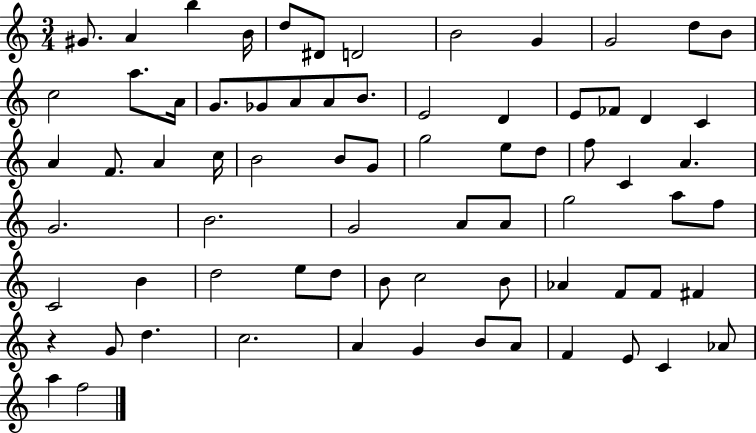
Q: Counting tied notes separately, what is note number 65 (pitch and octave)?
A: B4